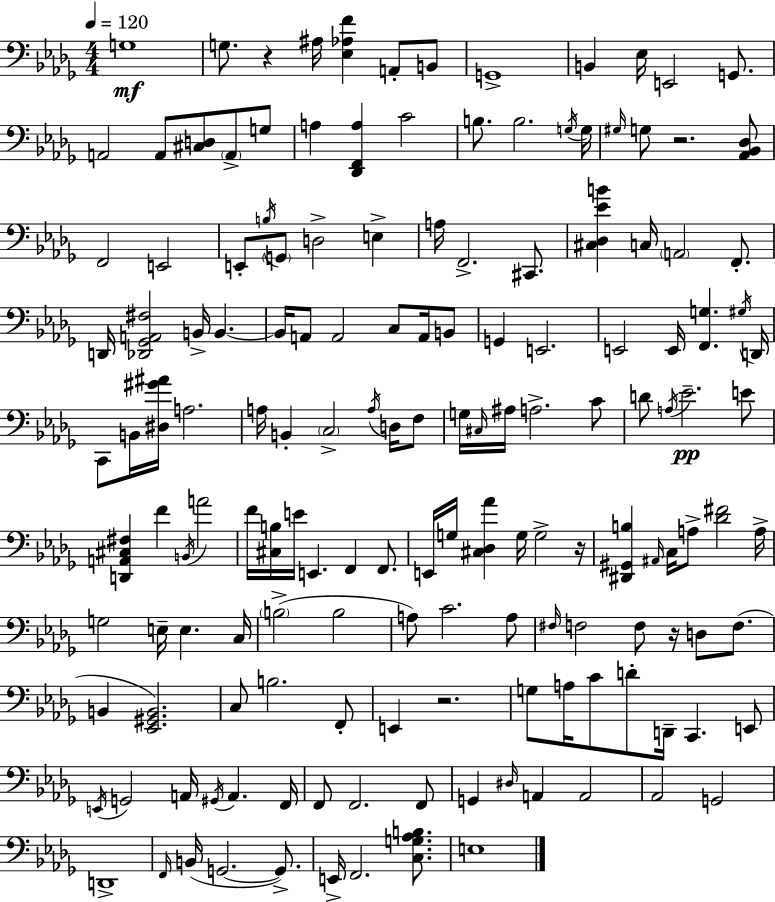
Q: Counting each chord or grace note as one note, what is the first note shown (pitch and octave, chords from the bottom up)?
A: G3